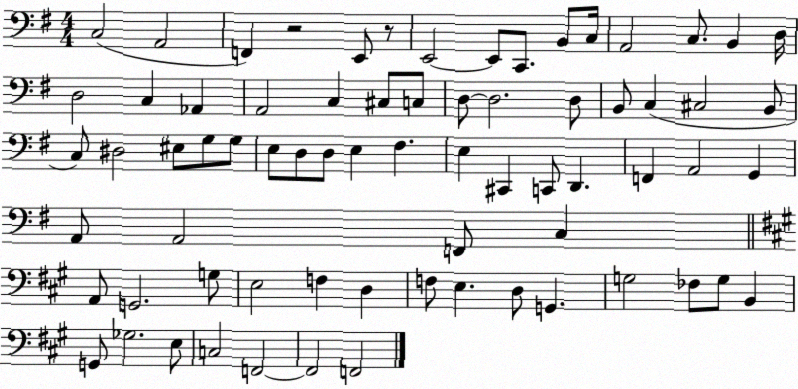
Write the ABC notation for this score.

X:1
T:
M:4/4
L:1/8
K:G clef=bass
(C,4 A,,4 | =F,,2) z4 E,, z | E,,4- E,, C,,3/2 B,, C,/2 | A,,4 C,3/2 B,,2 D,/2 |
D,4 C,2 _A,,2 | A,,4 C,2 ^C, =C, | D,- D,6 D, | B,, (C,2 ^C,4 B,, |
C,) ^D,4 ^E, G, G, | E, D, D, E,2 F,3 | E,2 ^C,,2 =C,, D,,3 | =F,,2 A,,4 G,,2 |
A,, A,,4 =F,, C,2 ||
K:A clef=bass
A,, =G,,6 =G, | E,4 =F,2 D,2 | =F, E,3 D, =G,,3 | =G,4 _F, =G, B,,2 |
=G,, _G,6 E, | =C,4 =F,,4- | =F,,4 =F,,4 |]